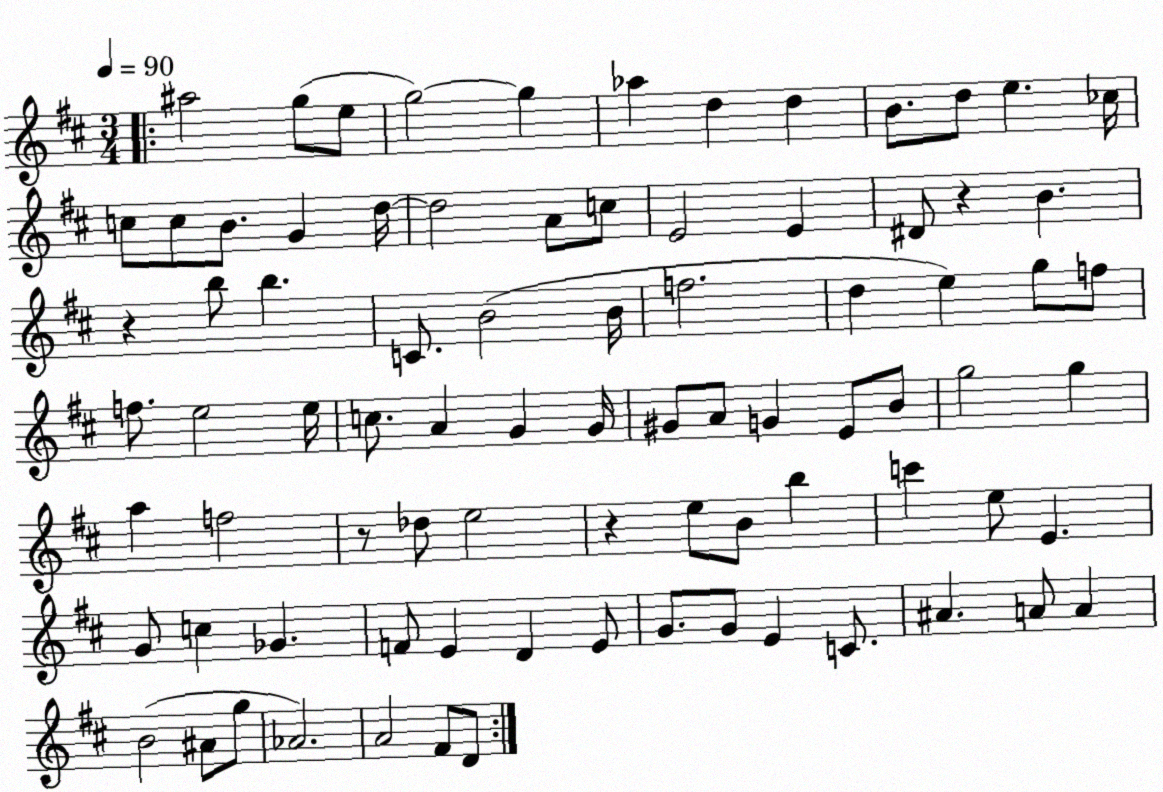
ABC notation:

X:1
T:
M:3/4
L:1/8
Q:1/4=90
K:D
|: ^a4 (g e | g4-) g2 | _a2 d2 d2 | B3/2 d e3 _c/2 |
=c =c B3/2 G2 d/2- | d4 A =c | E4 E2 | ^D z2 B3 |
z2 b b3 | =C3/2 (B4 B/2 | =f6 | d2 e2) g =f |
=f3/2 e4 e/2 | =c3/2 A2 G2 G/2 | ^G A =G2 E B | g4 g2 |
a2 =f4 | z _d e4 | z2 e B b2 | =c'2 e E3 |
G =c2 _G3 | =F E2 D2 E | G3/2 G E2 =C3/2 | ^A3 =A =A2 |
(B4 ^A g | _A6) | A4 F D :|